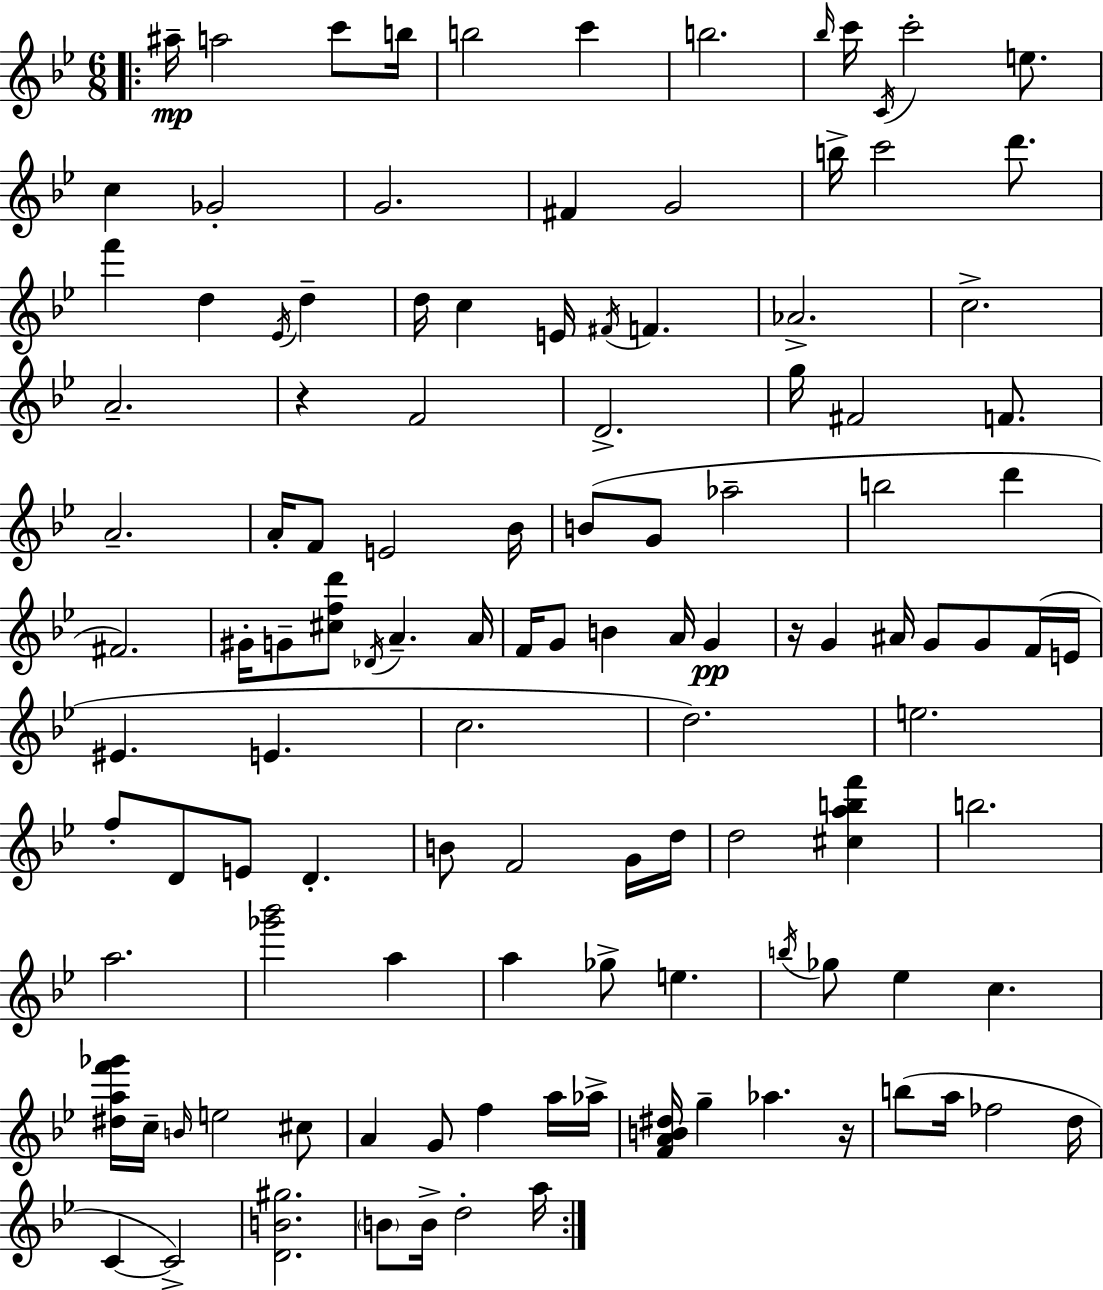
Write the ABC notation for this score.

X:1
T:
M:6/8
L:1/8
K:Bb
|: !mp!!tenuto!^a/2 =a4 c' =b/2 | =b4 c'2 | =b6 | {b/2} c'/2 {/C/2} .c'4 =e3/2 |
c2 ._G4 | G6 | ^F2 G4 | !accent!=b/2 c'4 d'3/2 |
f'2 d2 {/E/2} !tenuto!d2 | d/2 c2 =E/2 {/^F/2} =F3 | !accent!_A6 | !accent!c6 |
!tenuto!A6 | z2 F4 | !accent!D6 | g/2 ^F4 =F3/2 |
!tenuto!A6 | .A/2 F =E4 B/2 | (=B G !tenuto!_a4 | =b4 d'2 |
^F6) | .^G/2 !tenuto!=G [^cfd'] {/_D/2} !tenuto!A3 A/2 | F/2 G =B2 A/2 !pp!G2 | z/2 G2 ^A/2 G G (F/2 =E/2 |
^E3 =E3 | c6 | d6) | =e6 |
.f D =E .D3 | =B F4 G/2 d/2 | d4 [^ca=bf']2 | =b6 |
a6 | [_g'b']4 a2 | a2 !accent!_g =e3 | {/=b/2} _g e2 c3 |
[^daf'_g']/2 !tenuto!c/2 {=B/2} =e4 ^c | A2 G f2 a/2 !accent!_a/2 | [FA=B^d]/2 !tenuto!g2 _a3 z/2 | (=b a/2 _f4 d/2 |
C2- !accent!C4) | [D=B^g]6 | =B !accent!=B/2 .d4 a/2 :|